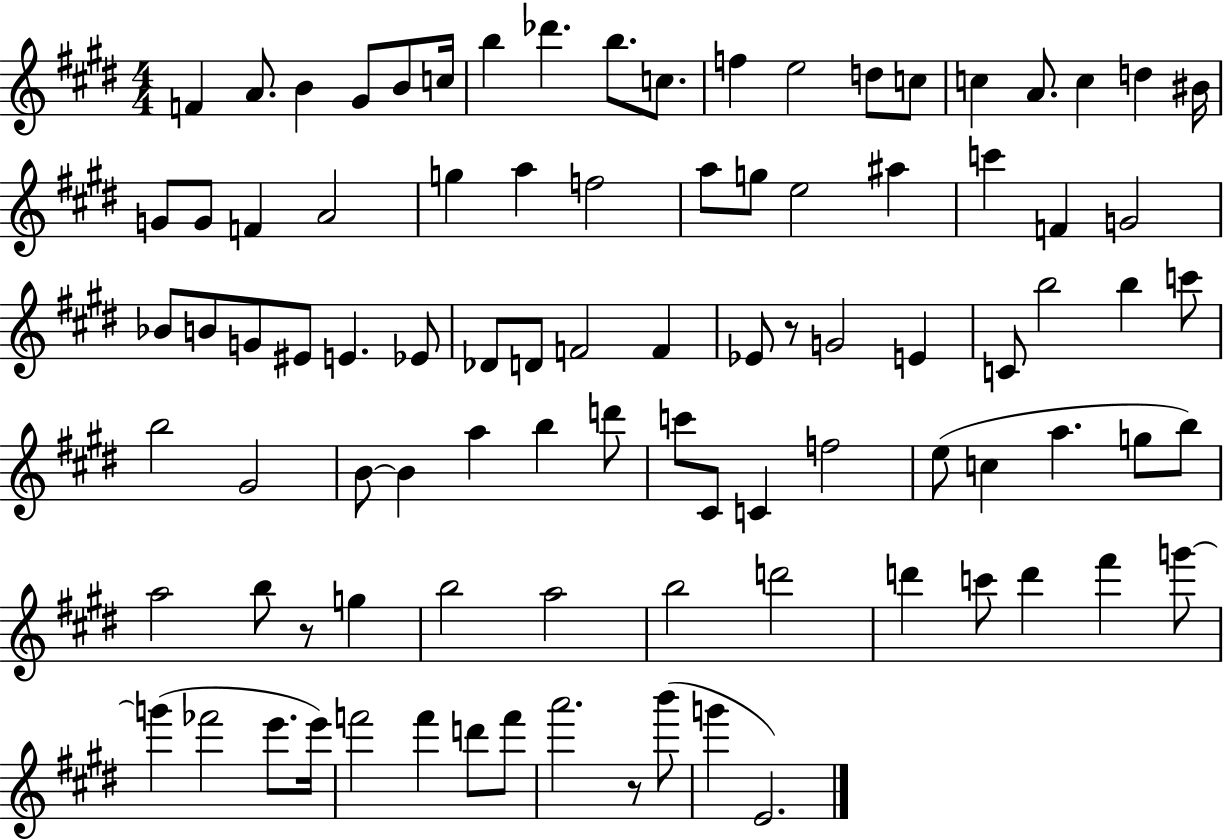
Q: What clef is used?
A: treble